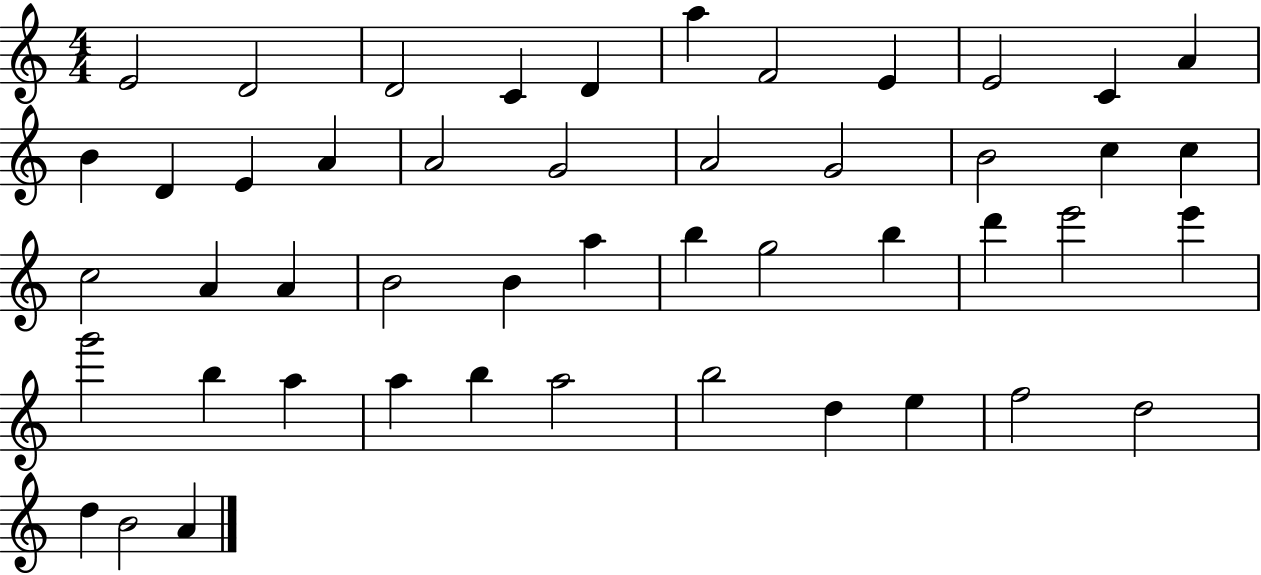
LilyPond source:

{
  \clef treble
  \numericTimeSignature
  \time 4/4
  \key c \major
  e'2 d'2 | d'2 c'4 d'4 | a''4 f'2 e'4 | e'2 c'4 a'4 | \break b'4 d'4 e'4 a'4 | a'2 g'2 | a'2 g'2 | b'2 c''4 c''4 | \break c''2 a'4 a'4 | b'2 b'4 a''4 | b''4 g''2 b''4 | d'''4 e'''2 e'''4 | \break g'''2 b''4 a''4 | a''4 b''4 a''2 | b''2 d''4 e''4 | f''2 d''2 | \break d''4 b'2 a'4 | \bar "|."
}